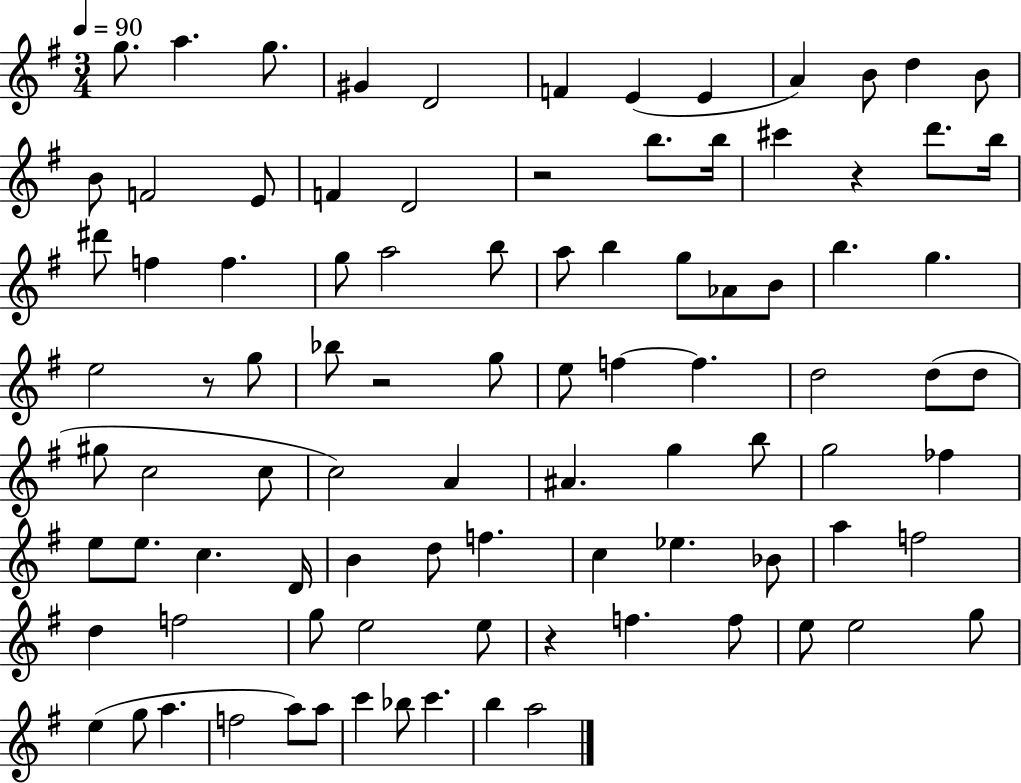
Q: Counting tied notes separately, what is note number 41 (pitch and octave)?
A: F5